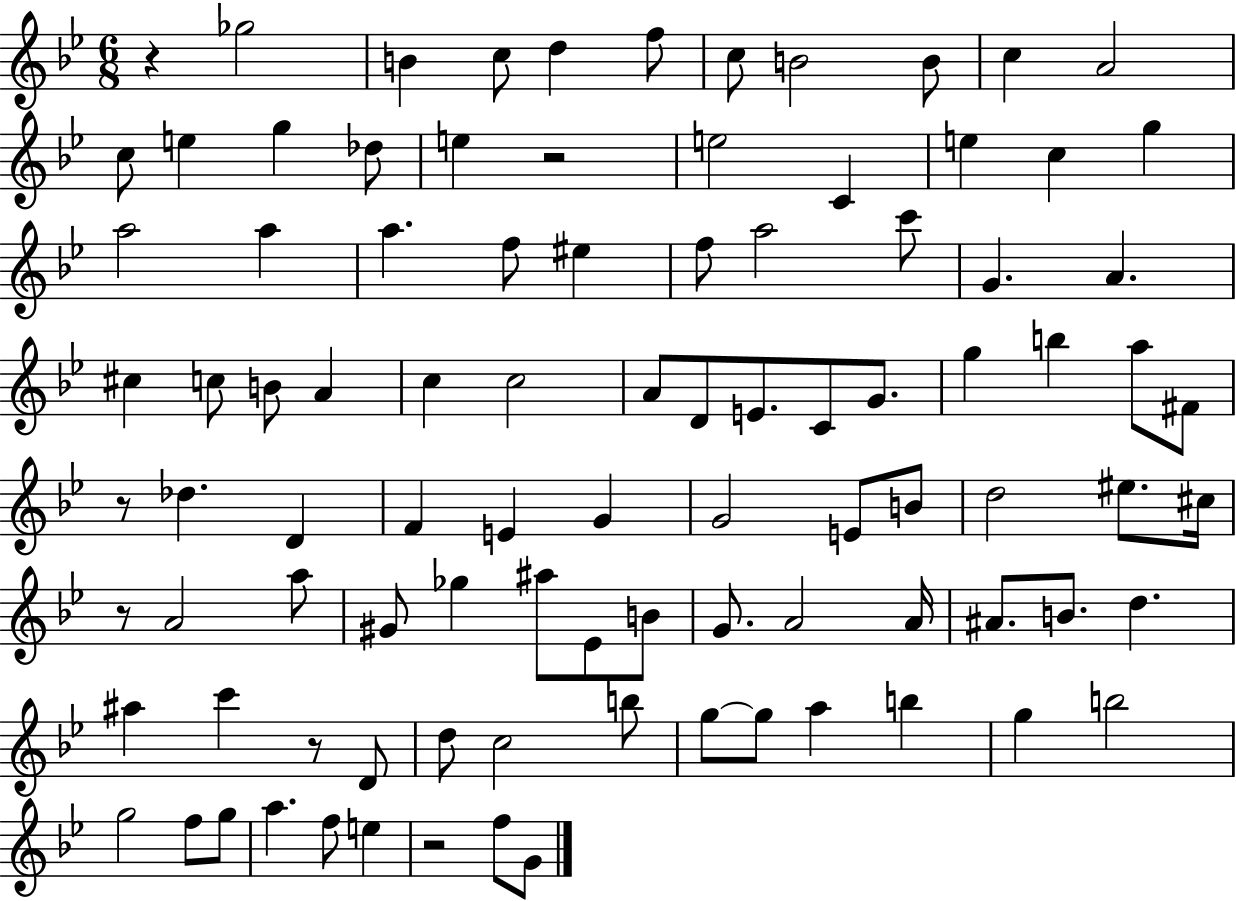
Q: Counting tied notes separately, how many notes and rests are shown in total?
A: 95